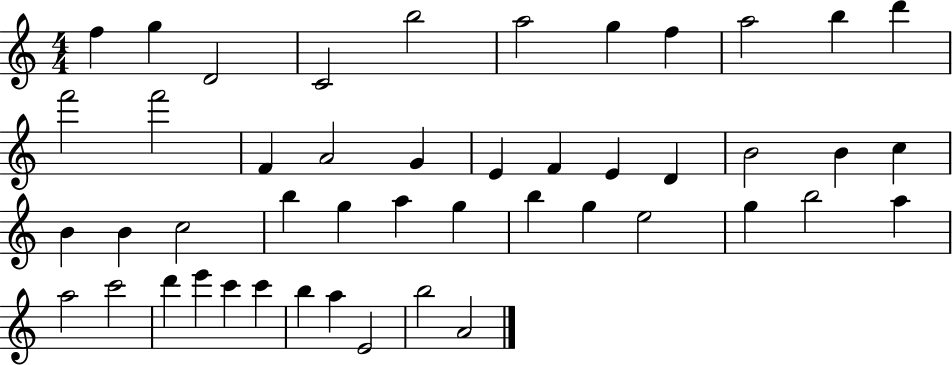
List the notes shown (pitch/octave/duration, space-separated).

F5/q G5/q D4/h C4/h B5/h A5/h G5/q F5/q A5/h B5/q D6/q F6/h F6/h F4/q A4/h G4/q E4/q F4/q E4/q D4/q B4/h B4/q C5/q B4/q B4/q C5/h B5/q G5/q A5/q G5/q B5/q G5/q E5/h G5/q B5/h A5/q A5/h C6/h D6/q E6/q C6/q C6/q B5/q A5/q E4/h B5/h A4/h